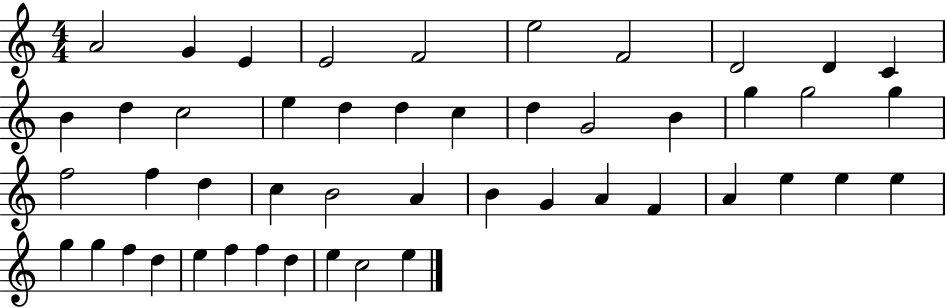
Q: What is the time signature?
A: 4/4